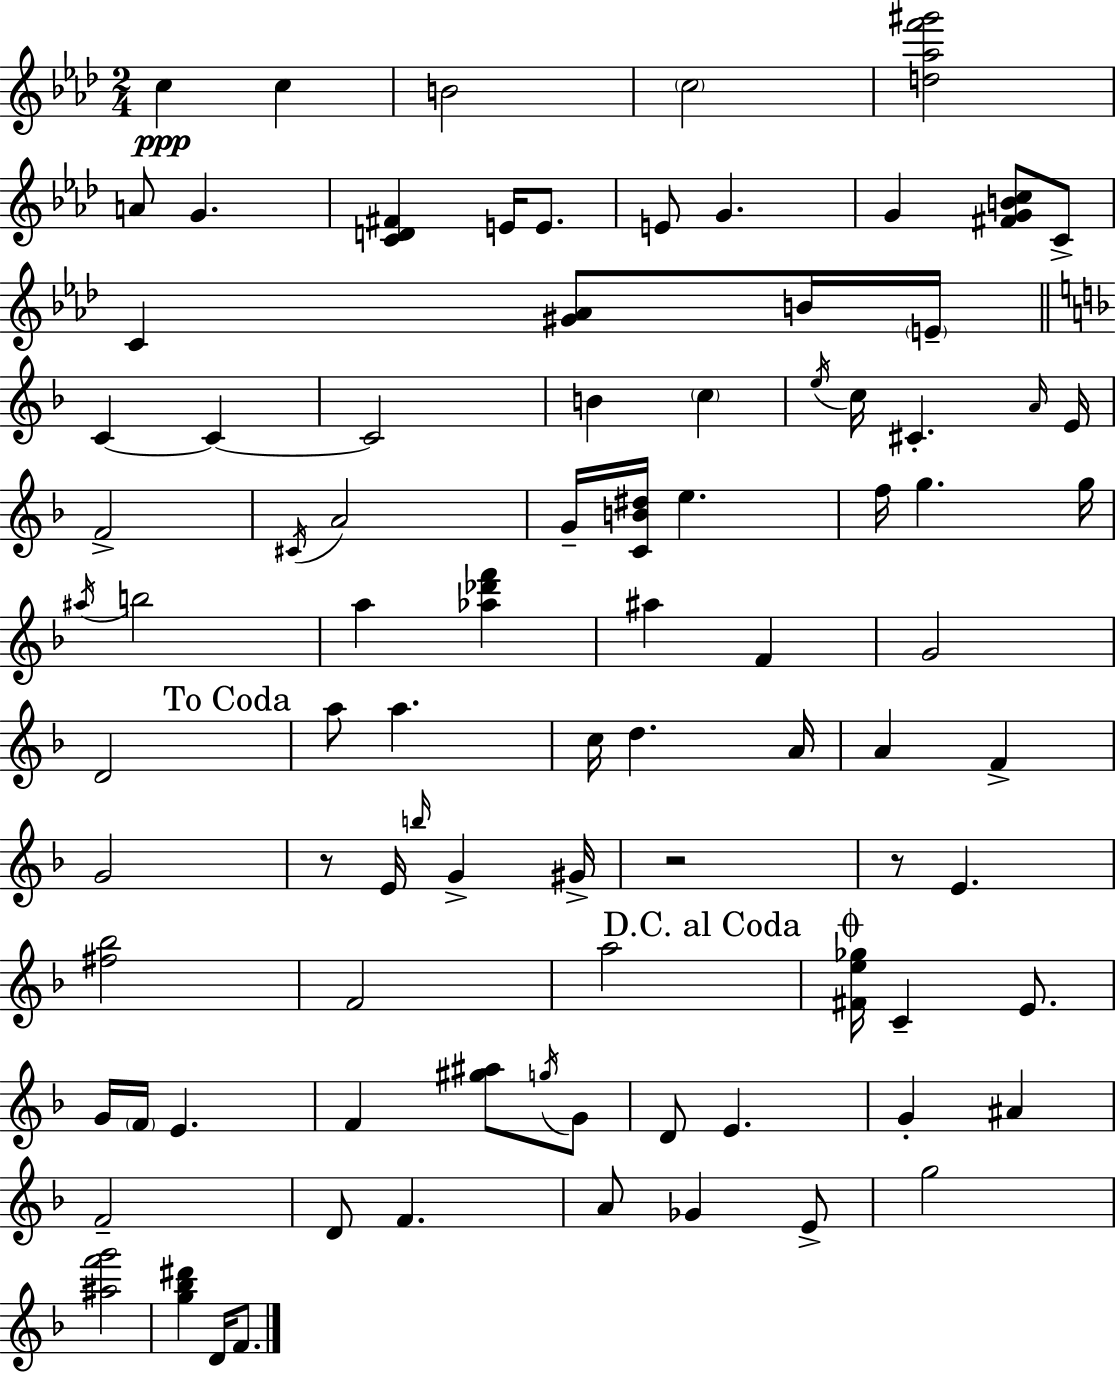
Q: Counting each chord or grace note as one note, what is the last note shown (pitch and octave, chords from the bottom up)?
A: F4